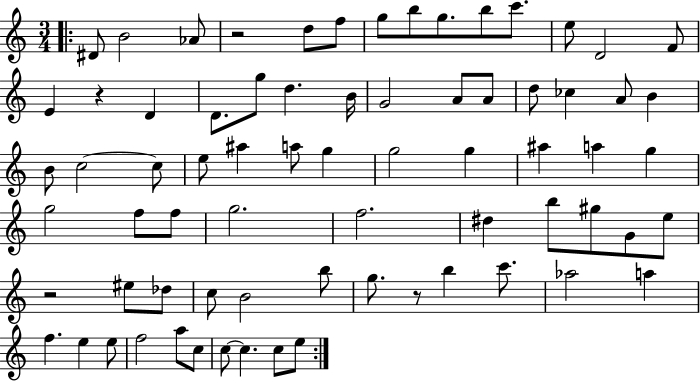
D#4/e B4/h Ab4/e R/h D5/e F5/e G5/e B5/e G5/e. B5/e C6/e. E5/e D4/h F4/e E4/q R/q D4/q D4/e. G5/e D5/q. B4/s G4/h A4/e A4/e D5/e Cb5/q A4/e B4/q B4/e C5/h C5/e E5/e A#5/q A5/e G5/q G5/h G5/q A#5/q A5/q G5/q G5/h F5/e F5/e G5/h. F5/h. D#5/q B5/e G#5/e G4/e E5/e R/h E#5/e Db5/e C5/e B4/h B5/e G5/e. R/e B5/q C6/e. Ab5/h A5/q F5/q. E5/q E5/e F5/h A5/e C5/e C5/e C5/q. C5/e E5/e